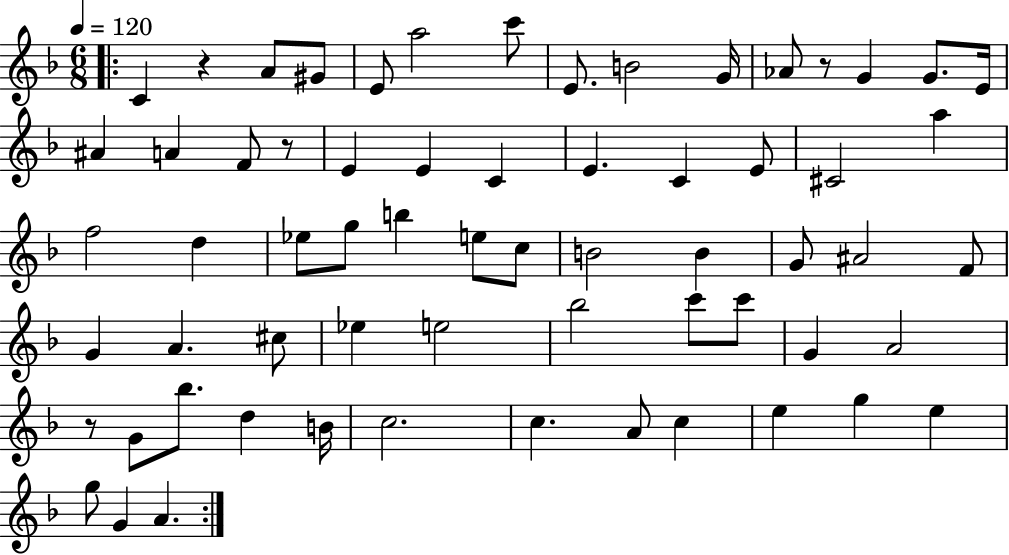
{
  \clef treble
  \numericTimeSignature
  \time 6/8
  \key f \major
  \tempo 4 = 120
  \repeat volta 2 { \bar ".|:" c'4 r4 a'8 gis'8 | e'8 a''2 c'''8 | e'8. b'2 g'16 | aes'8 r8 g'4 g'8. e'16 | \break ais'4 a'4 f'8 r8 | e'4 e'4 c'4 | e'4. c'4 e'8 | cis'2 a''4 | \break f''2 d''4 | ees''8 g''8 b''4 e''8 c''8 | b'2 b'4 | g'8 ais'2 f'8 | \break g'4 a'4. cis''8 | ees''4 e''2 | bes''2 c'''8 c'''8 | g'4 a'2 | \break r8 g'8 bes''8. d''4 b'16 | c''2. | c''4. a'8 c''4 | e''4 g''4 e''4 | \break g''8 g'4 a'4. | }
}